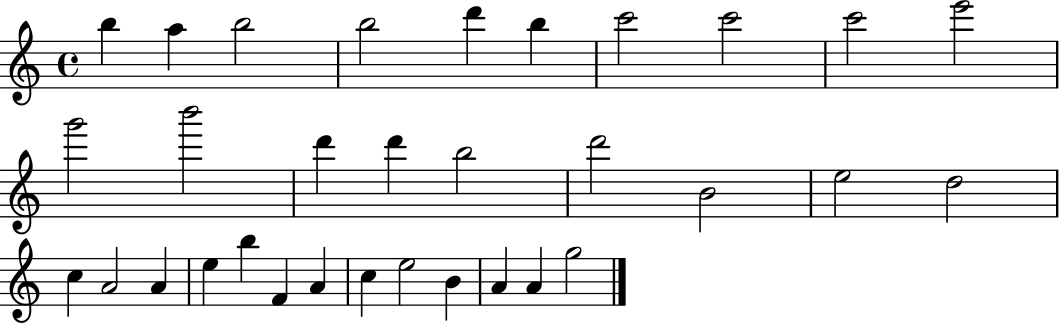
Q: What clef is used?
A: treble